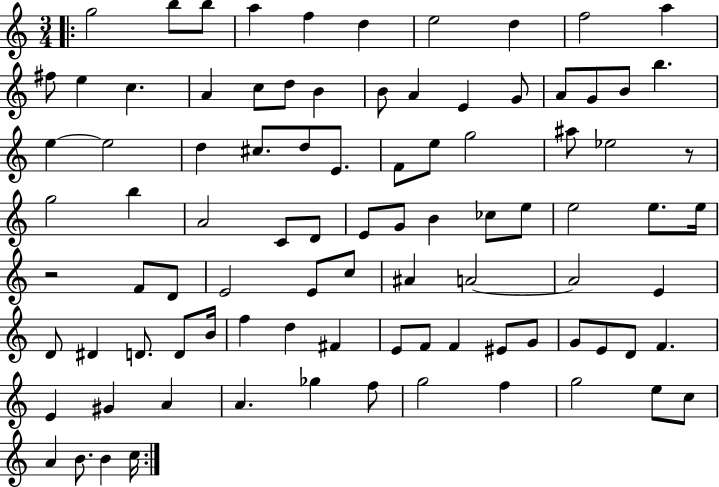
X:1
T:
M:3/4
L:1/8
K:C
|: g4 b b | a2 f2 d2 | e4 d2 | f4 a2 |
^f e2 c3 | A2 c d B2 | B A2 E2 G | A G B b3 |
e2- e4 | d2 ^c3/2 d E3/2 | F e g4 | ^a _e4 z |
g4 b2 | A4 C D | E G B2 _c e | e4 e3/2 e/2 |
z4 F D | E4 E c | ^A2 =A4- | A4 E2 |
D ^D2 =D3/2 =D B/2 | f2 d2 ^F2 | E F F2 ^E G | G E D F3 |
E2 ^G2 A2 | A3 _g2 f | g4 f2 | g4 e c |
A2 B3/2 B2 c/2 :|